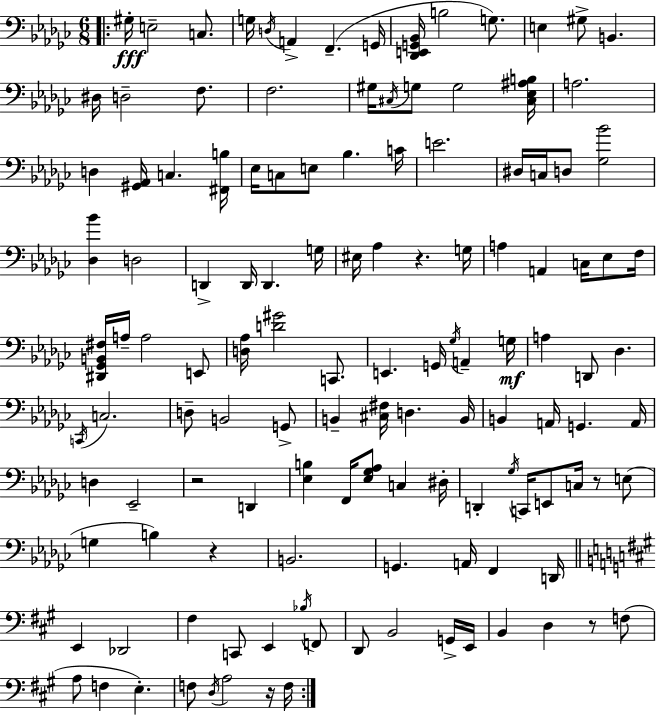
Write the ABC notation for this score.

X:1
T:
M:6/8
L:1/8
K:Ebm clef=bass
|: !fff!.^G,/2 !tenuto!=E,4 =C,3/2 | =G,/2 {/=D,/2} !accent!=A,,2 (!tenuto!F,,3 =G,,/2 | [D,,=E,,=G,,B,,]/2 =B,4 =G,3/2) | =E,2 !accent!^G, =B,,3 |
^D,/2 !tenuto!=D,4 F,3/2 | F,6 | ^G,/2 {/^C,/2} =G, =G,4 [^C,E,^A,=B,]/2 | =A,6 |
=D,2 [^G,,A,,]/2 =C,3 [^F,,=B,]/2 | E,/2 =C, =E, B,3 =C/2 | =E6 | ^D,/2 =C,/2 =D, [G,B]4 |
[D,B]2 =D,4 | !accent!=D,,2 =D,,/2 =D,,3 =G,/2 | ^E,/2 A,2 z3 =G,/2 | =A,2 =A,,2 =C,/2 E, F,/2 |
[^D,,G,,=B,,^F,]/2 !tenuto!=A,/2 =A,4 =E,, | [=D,A,]/2 [=D^G]4 =C,,3/2 | =E,,3 =G,,/2 {/_G,/2} !tenuto!=A,,2 !mf!=G,/2 | =A,2 =D,, _D,3 |
{/=C,,/2} =C,6 | !tenuto!=D, =B,,4 !accent!=G,, | !tenuto!=B,,2 [^C,^F,]/2 =D,3 =B,,/2 | =B,,2 =A,,/2 =G,,3 =A,,/2 |
=D,2 !tenuto!E,,4 | z4 =D,,2 | [E,=B,]2 F,,/2 [E,G,A,] =C,2 .^D,/2 | .=D,,2 {/G,/2} =C,,/2 =E,, =C,/2 z (=E, |
=G,2 =B,2) z2 | =B,,6 | =G,,3 =A,,/2 F,,2 =D,,/2 ||
K:A clef=bass
E,,2 _D,,4 | F,2 =C,, E,,2 {/_B,/2} =F,, | D,, B,,4 !accent!=G,,/2 E,,/2 | B,,2 D,2 z (=F, |
A, =F,2 .E,3) | =F, {/D,/2} A,4 z/2 =F,/2 :|